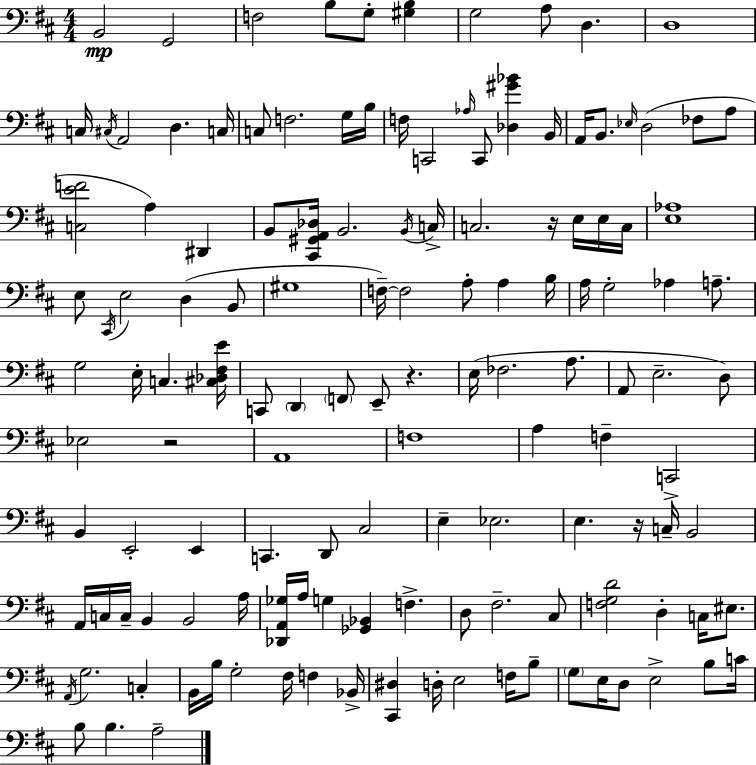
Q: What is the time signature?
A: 4/4